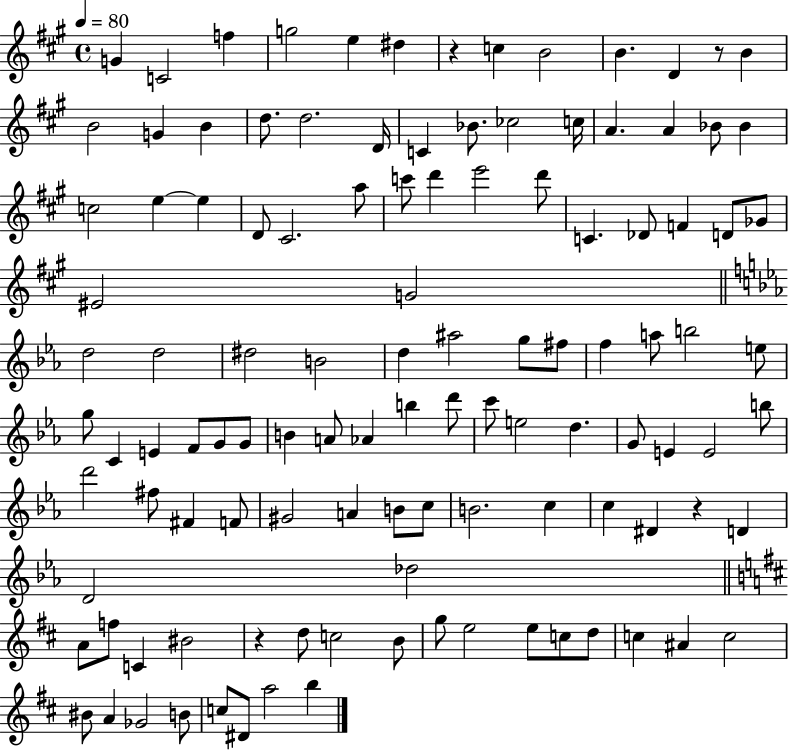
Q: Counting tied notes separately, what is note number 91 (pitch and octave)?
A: B#4